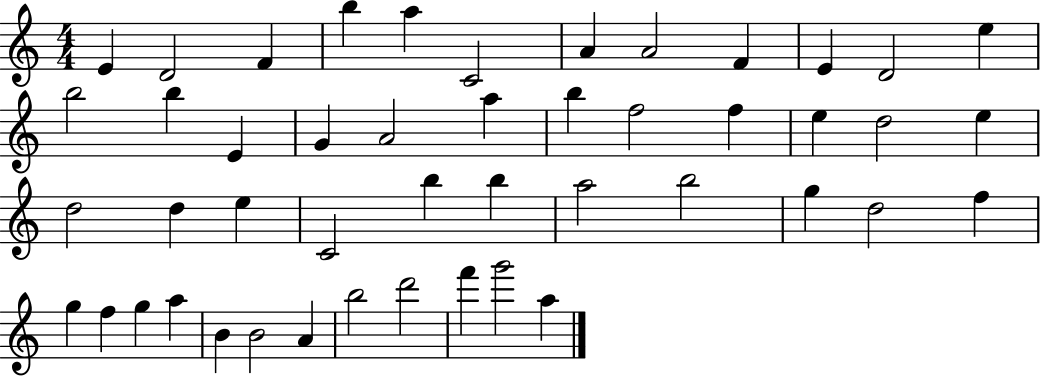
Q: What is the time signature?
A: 4/4